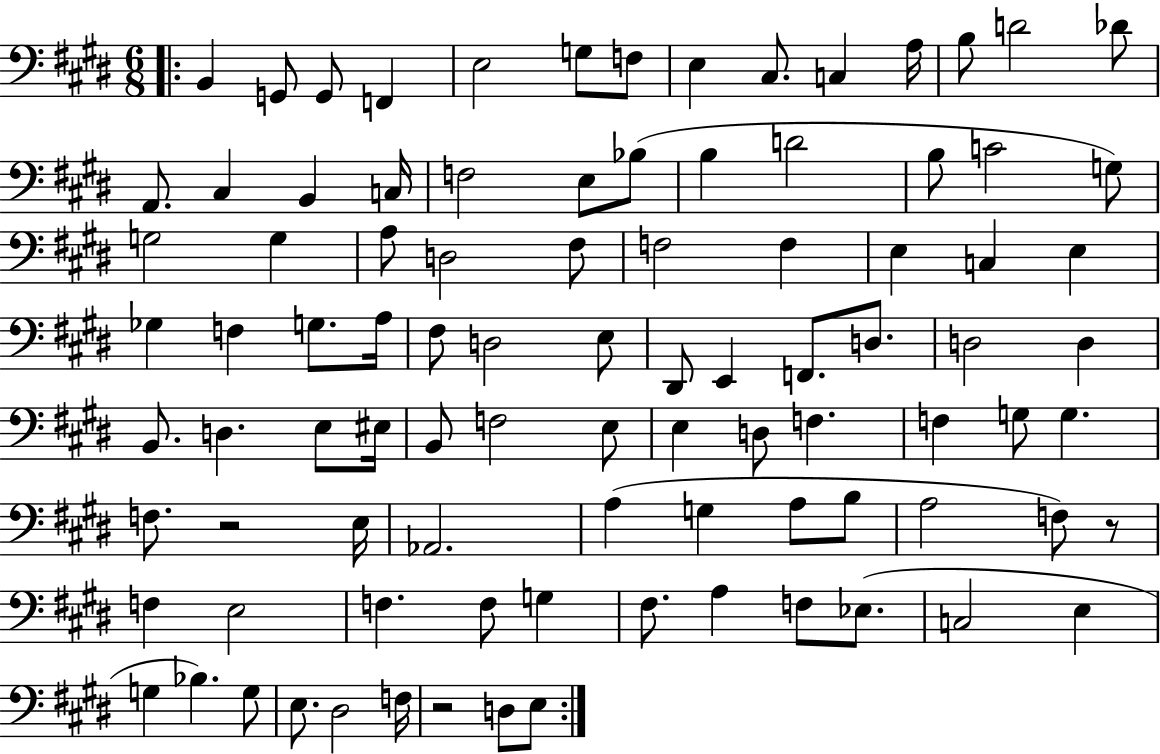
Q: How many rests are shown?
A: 3